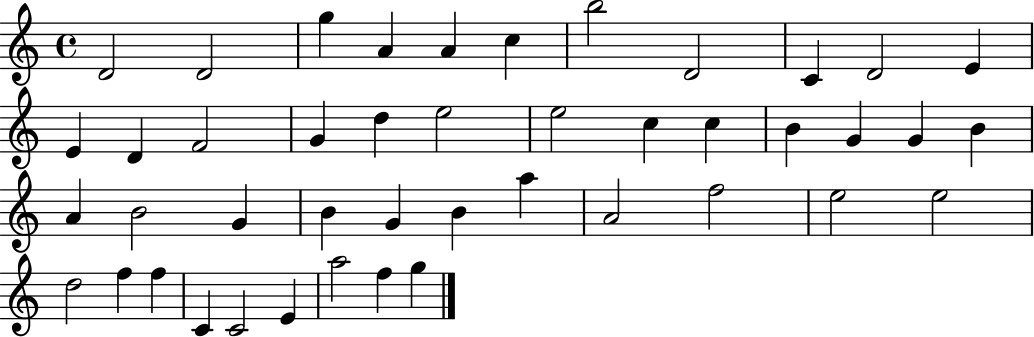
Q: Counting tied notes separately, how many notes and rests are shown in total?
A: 44